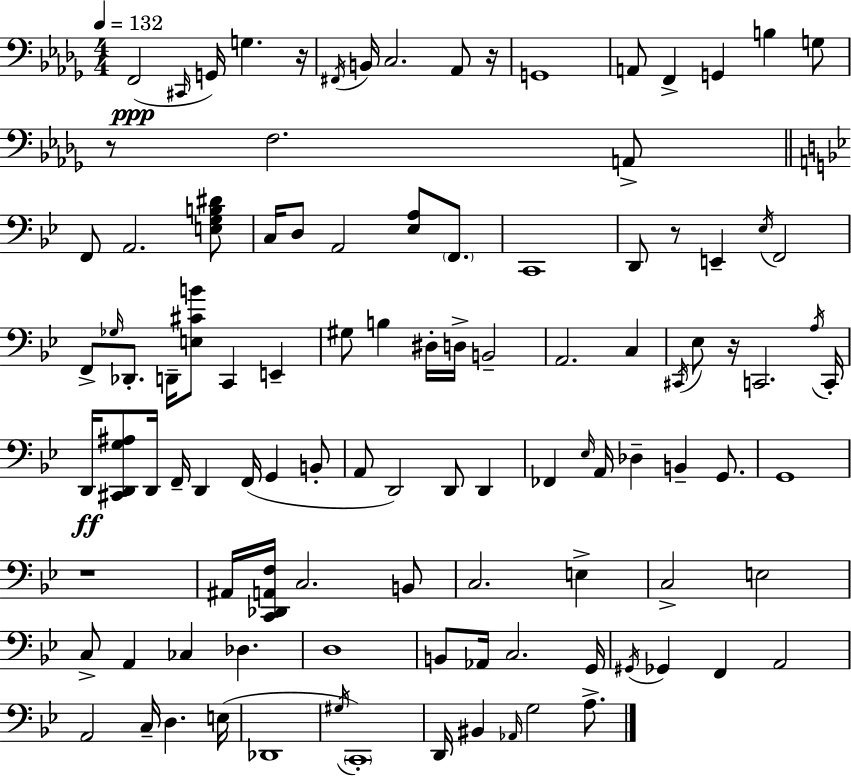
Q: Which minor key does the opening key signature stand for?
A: Bb minor